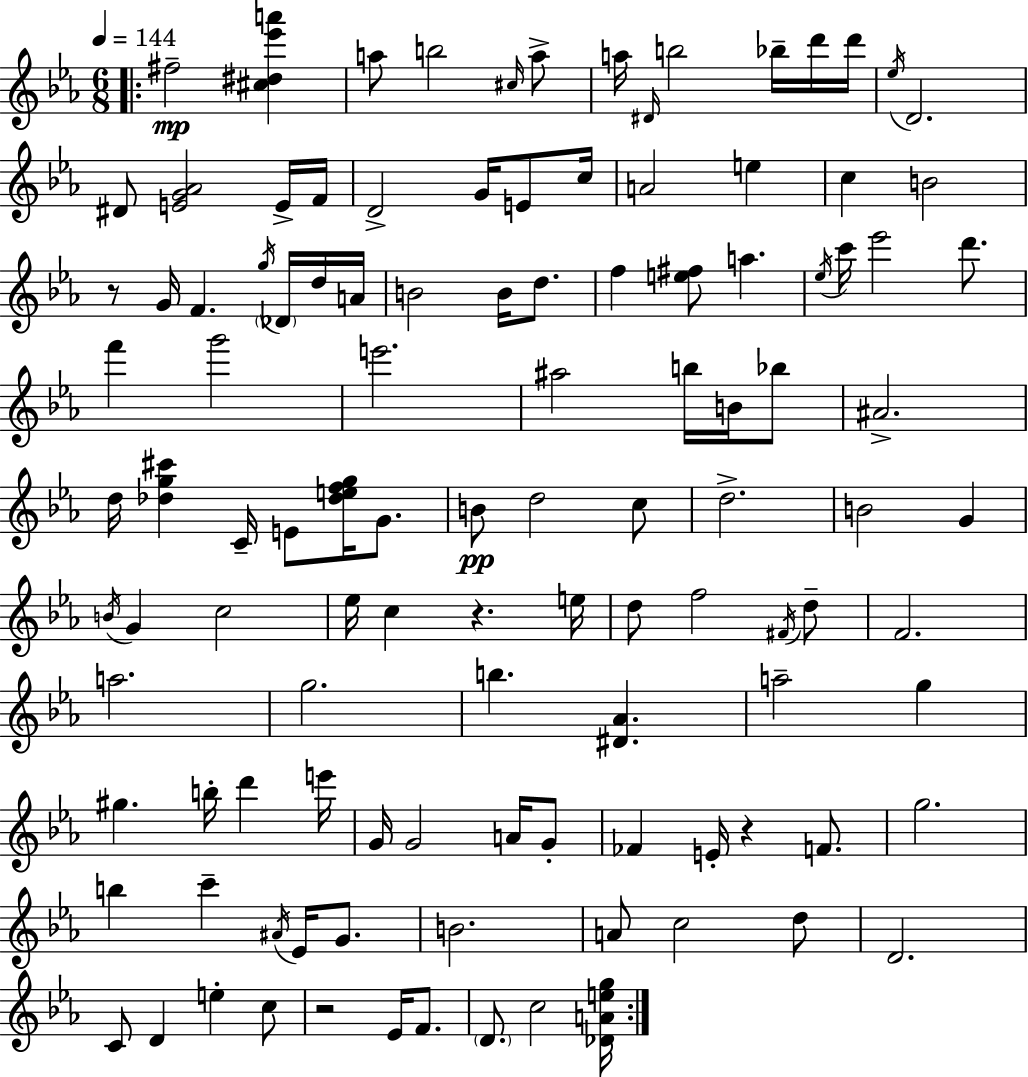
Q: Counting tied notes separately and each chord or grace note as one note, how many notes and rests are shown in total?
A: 114